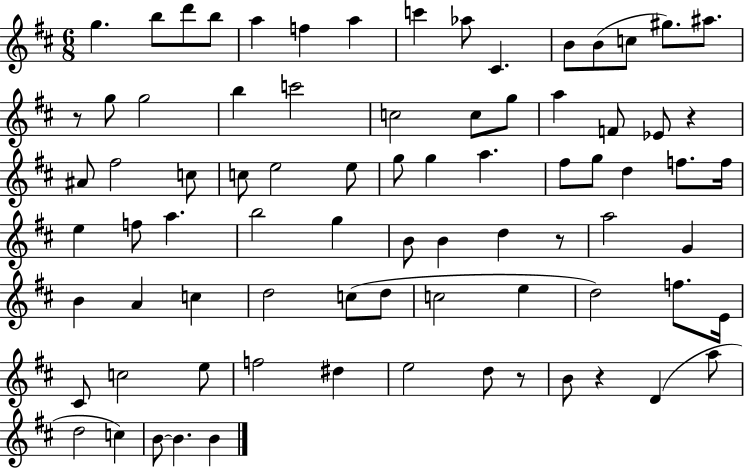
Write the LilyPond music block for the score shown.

{
  \clef treble
  \numericTimeSignature
  \time 6/8
  \key d \major
  g''4. b''8 d'''8 b''8 | a''4 f''4 a''4 | c'''4 aes''8 cis'4. | b'8 b'8( c''8 gis''8.) ais''8. | \break r8 g''8 g''2 | b''4 c'''2 | c''2 c''8 g''8 | a''4 f'8 ees'8 r4 | \break ais'8 fis''2 c''8 | c''8 e''2 e''8 | g''8 g''4 a''4. | fis''8 g''8 d''4 f''8. f''16 | \break e''4 f''8 a''4. | b''2 g''4 | b'8 b'4 d''4 r8 | a''2 g'4 | \break b'4 a'4 c''4 | d''2 c''8( d''8 | c''2 e''4 | d''2) f''8. e'16 | \break cis'8 c''2 e''8 | f''2 dis''4 | e''2 d''8 r8 | b'8 r4 d'4( a''8 | \break d''2 c''4) | b'8~ b'4. b'4 | \bar "|."
}